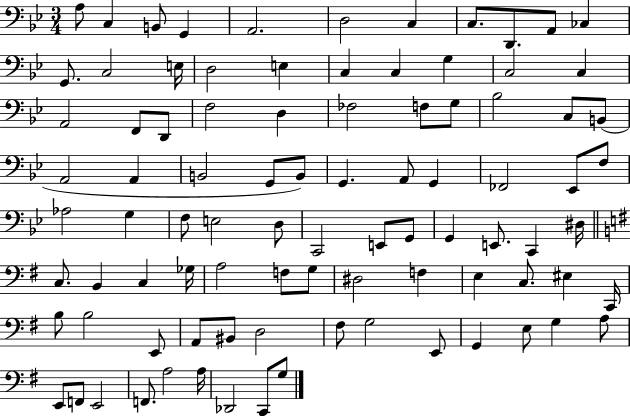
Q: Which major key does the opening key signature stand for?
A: Bb major